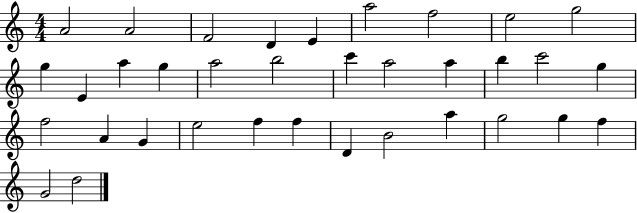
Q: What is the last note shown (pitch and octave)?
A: D5